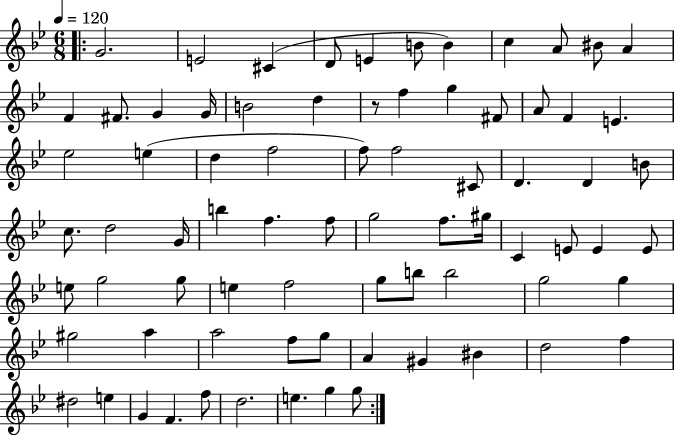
{
  \clef treble
  \numericTimeSignature
  \time 6/8
  \key bes \major
  \tempo 4 = 120
  \repeat volta 2 { \bar ".|:" g'2. | e'2 cis'4( | d'8 e'4 b'8 b'4) | c''4 a'8 bis'8 a'4 | \break f'4 fis'8. g'4 g'16 | b'2 d''4 | r8 f''4 g''4 fis'8 | a'8 f'4 e'4. | \break ees''2 e''4( | d''4 f''2 | f''8) f''2 cis'8 | d'4. d'4 b'8 | \break c''8. d''2 g'16 | b''4 f''4. f''8 | g''2 f''8. gis''16 | c'4 e'8 e'4 e'8 | \break e''8 g''2 g''8 | e''4 f''2 | g''8 b''8 b''2 | g''2 g''4 | \break gis''2 a''4 | a''2 f''8 g''8 | a'4 gis'4 bis'4 | d''2 f''4 | \break dis''2 e''4 | g'4 f'4. f''8 | d''2. | e''4. g''4 g''8 | \break }
}